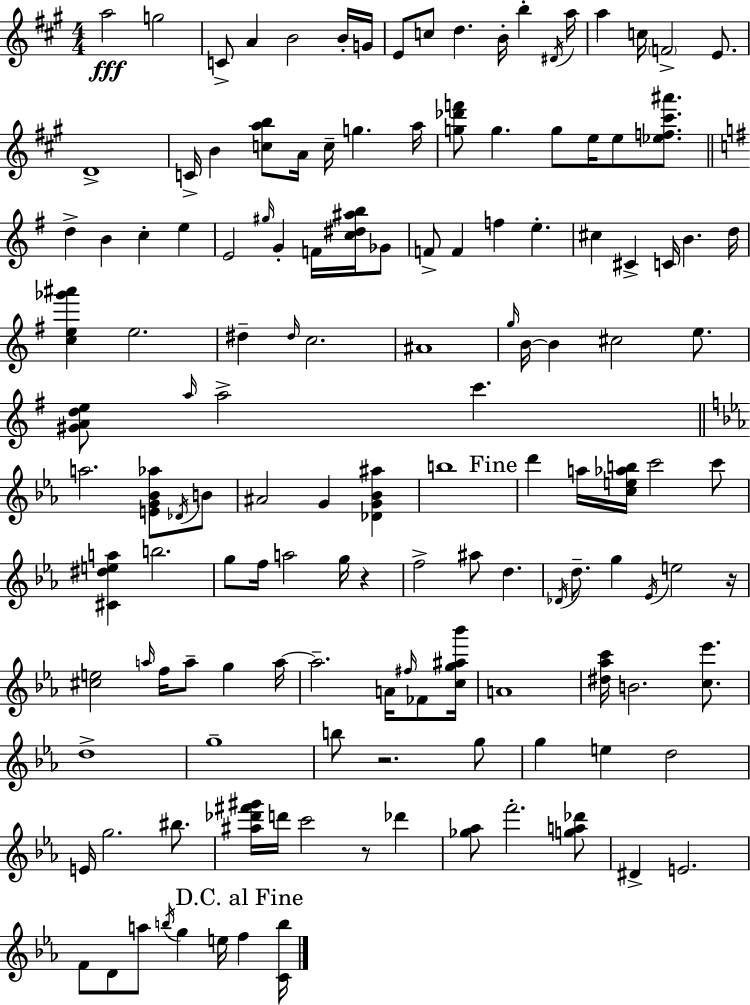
A5/h G5/h C4/e A4/q B4/h B4/s G4/s E4/e C5/e D5/q. B4/s B5/q {D#4/s} A5/s A5/q C5/s F4/h E4/e. D4/w C4/s B4/q [C5,A5,B5]/e A4/s C5/s G5/q. A5/s [G5,Db6,F6]/e G5/q. G5/e E5/s E5/e [Eb5,F5,C#6,A#6]/e. D5/q B4/q C5/q E5/q E4/h {G#5/s} G4/q F4/s [C5,D#5,A#5,B5]/s Gb4/e F4/e F4/q F5/q E5/q. C#5/q C#4/q C4/s B4/q. D5/s [C5,E5,Gb6,A#6]/q E5/h. D#5/q {D#5/s} C5/h. A#4/w {G5/s} B4/s B4/q C#5/h E5/e. [G#4,A4,D5,E5]/e {A5/s} A5/h C6/q. A5/h. [E4,G4,Bb4,Ab5]/e {Db4/s} B4/e A#4/h G4/q [Db4,G4,Bb4,A#5]/q B5/w D6/q A5/s [C5,E5,Ab5,B5]/s C6/h C6/e [C#4,D#5,E5,A5]/q B5/h. G5/e F5/s A5/h G5/s R/q F5/h A#5/e D5/q. {Db4/s} D5/e. G5/q {Eb4/s} E5/h R/s [C#5,E5]/h {A5/s} F5/s A5/e G5/q A5/s A5/h. A4/s {F#5/s} Fb4/e [C5,G5,A#5,Bb6]/s A4/w [D#5,Ab5,C6]/s B4/h. [C5,Eb6]/e. D5/w G5/w B5/e R/h. G5/e G5/q E5/q D5/h E4/s G5/h. B#5/e. [A#5,Db6,F#6,G#6]/s D6/s C6/h R/e Db6/q [Gb5,Ab5]/e F6/h. [G5,A5,Db6]/e D#4/q E4/h. F4/e D4/e A5/e {B5/s} G5/q E5/s F5/q [C4,B5]/s